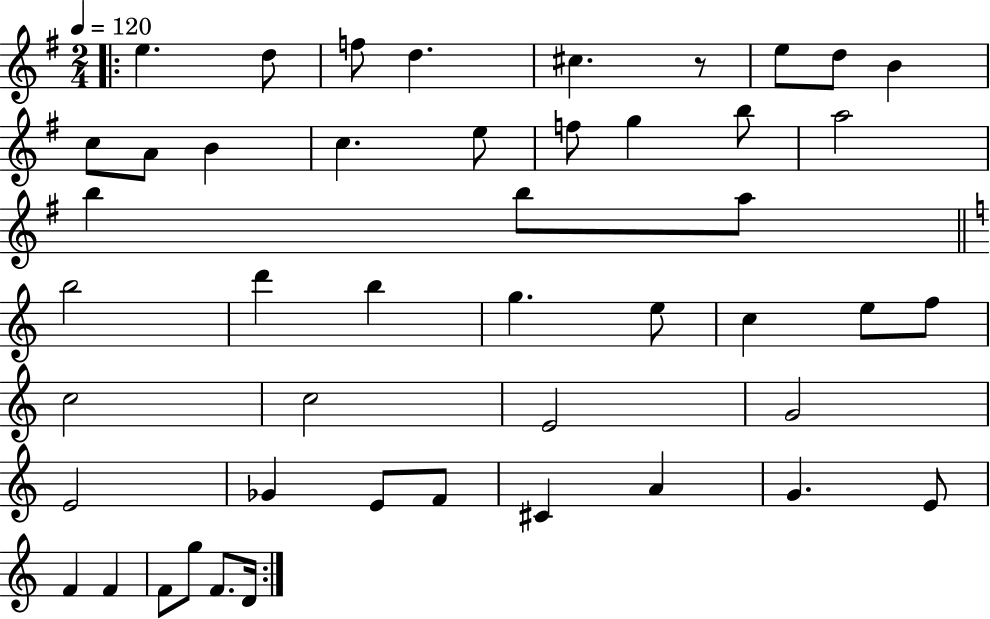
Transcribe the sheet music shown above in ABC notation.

X:1
T:
M:2/4
L:1/8
Q:1/4=120
K:G
|: e3 d | =f d3 | ^c3 z | e d B2 |
c A B2 | c3 e | =f g2 b | a4 |
b2 b a ||
K:C
b4 | d'2 b2 | g3 e | c2 e f |
c4 | c4 | E4 | G4 |
E4 | _G2 E F | ^C2 A2 | G3 E |
F2 F2 | F g F3/2 D/2 :|